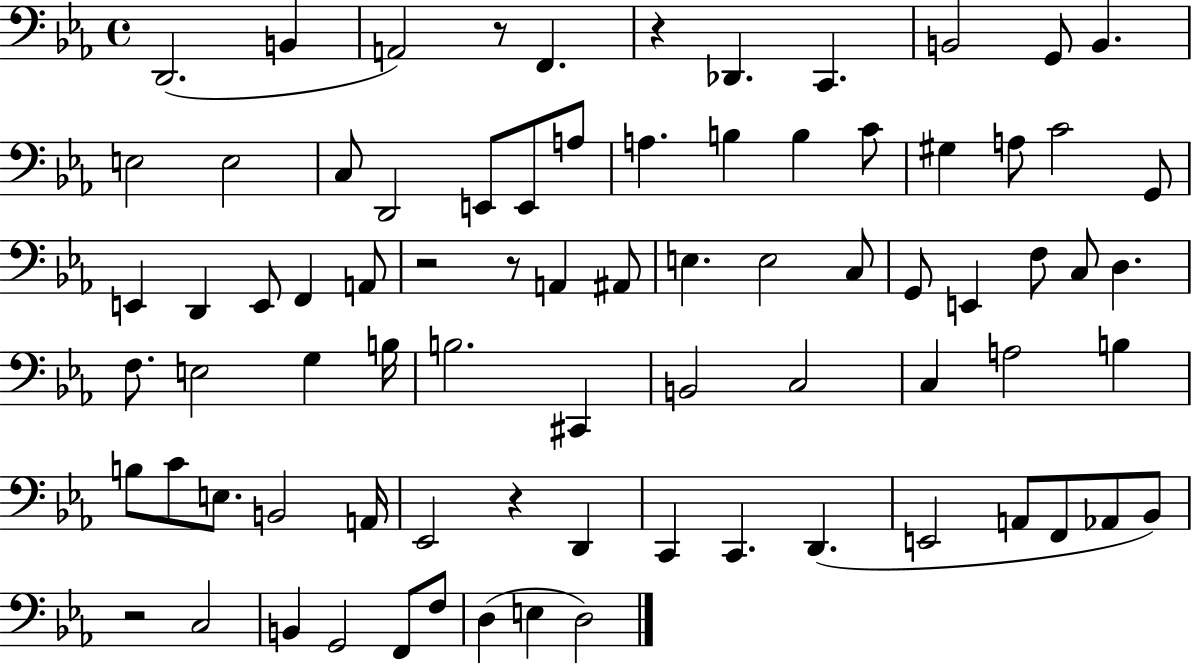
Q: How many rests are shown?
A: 6